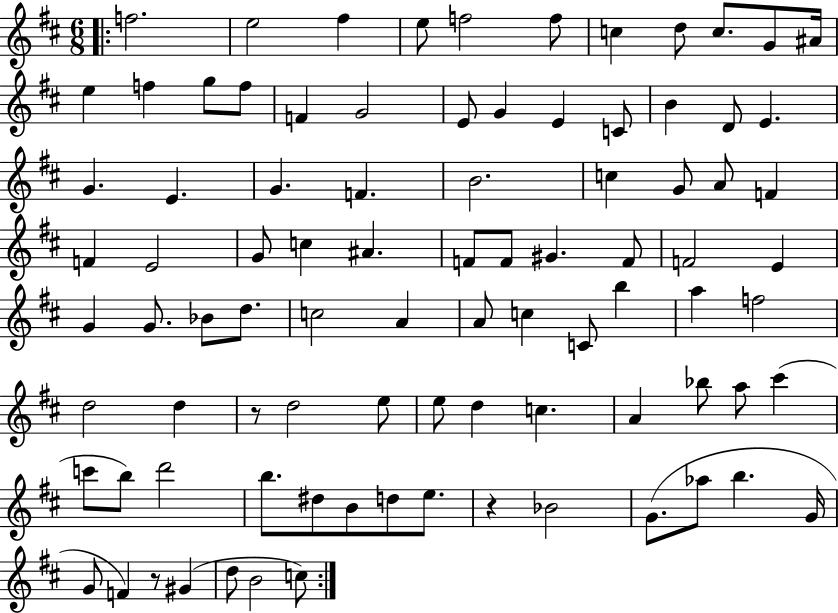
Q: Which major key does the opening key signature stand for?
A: D major